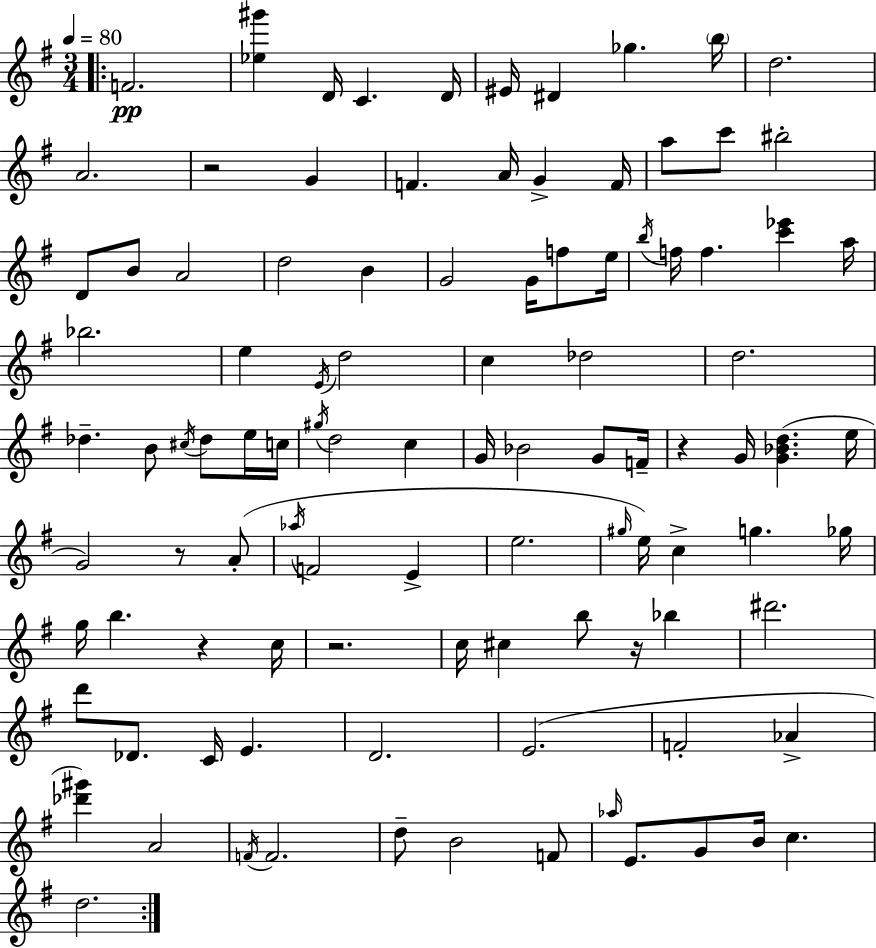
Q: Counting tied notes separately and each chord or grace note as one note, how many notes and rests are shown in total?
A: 102